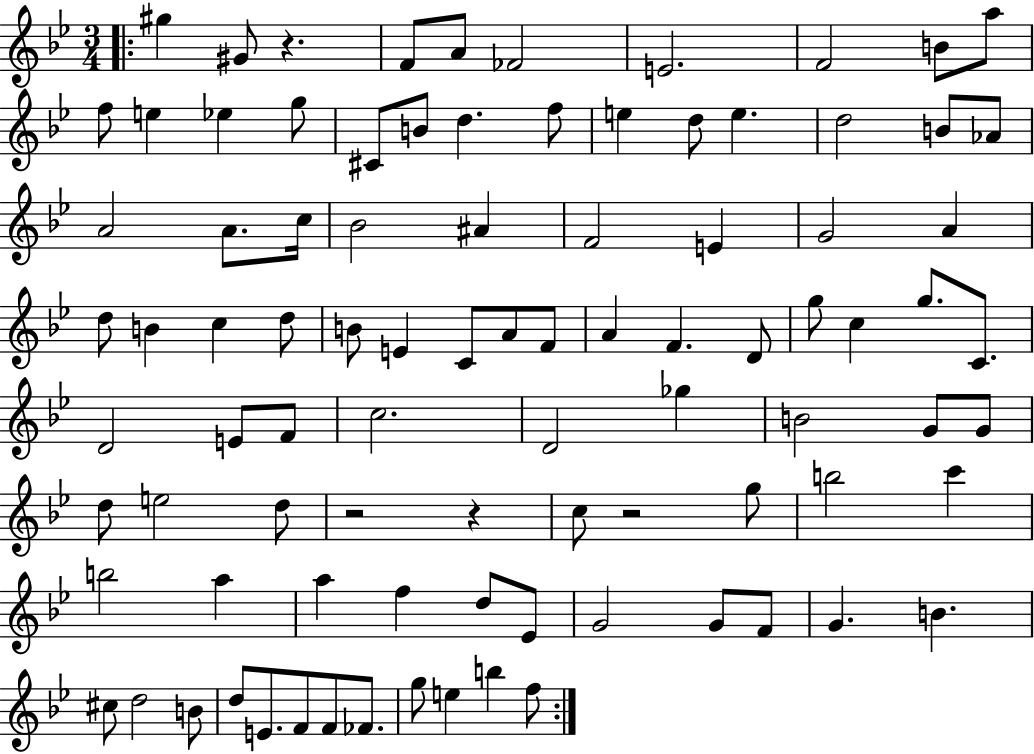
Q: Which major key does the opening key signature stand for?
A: Bb major